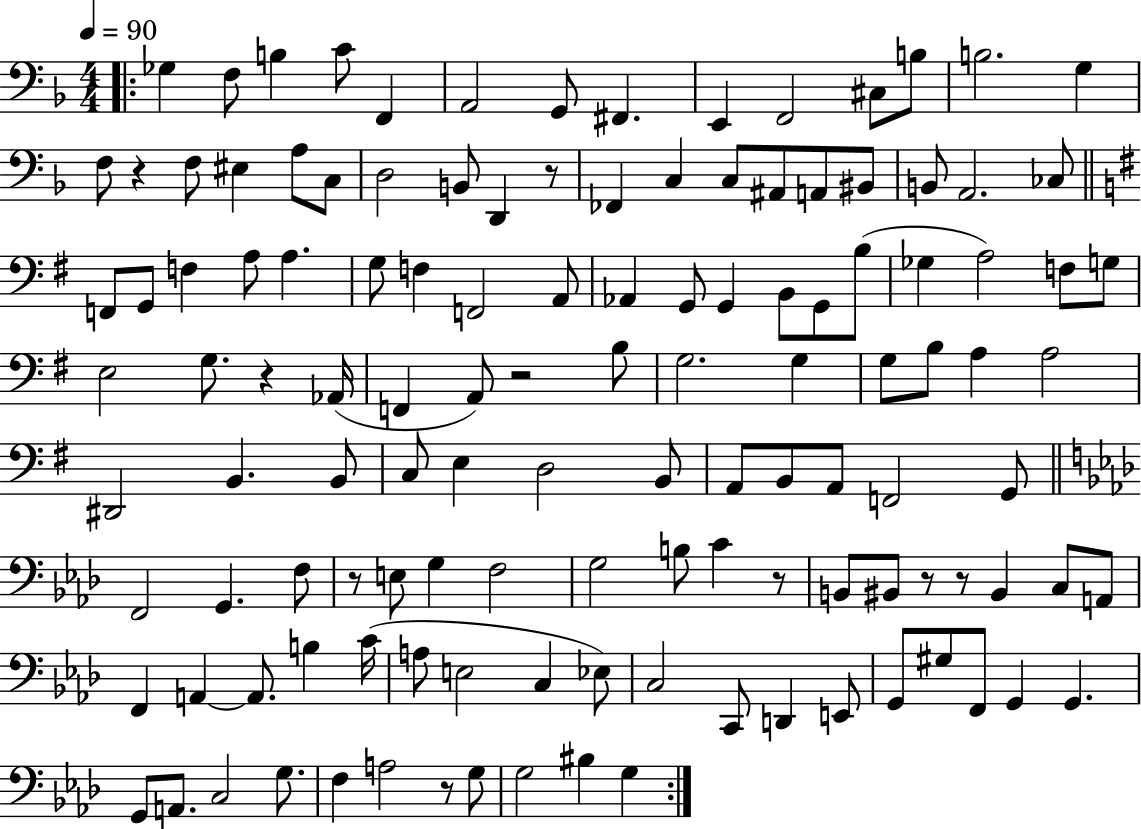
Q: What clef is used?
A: bass